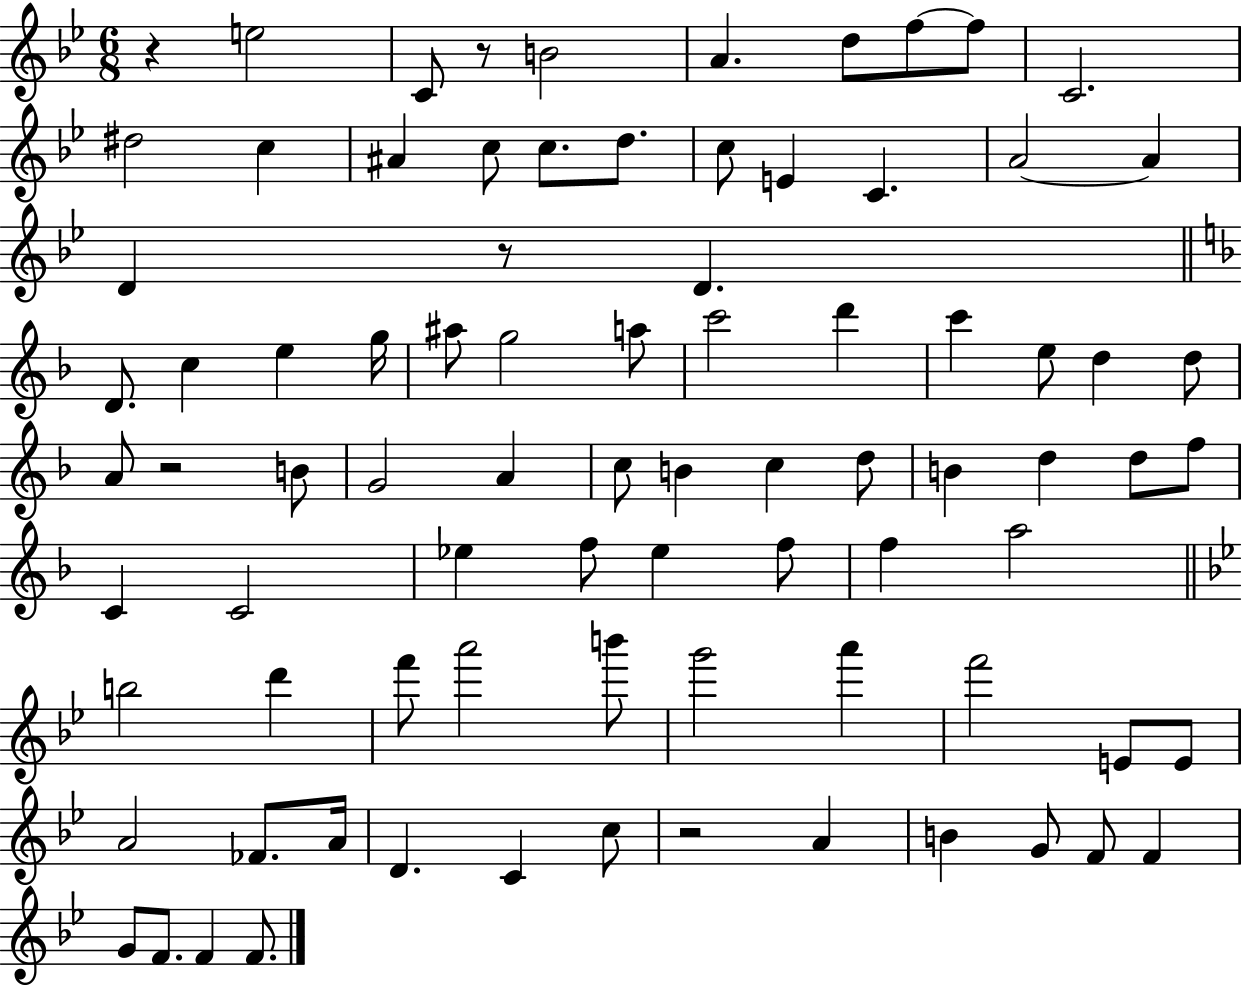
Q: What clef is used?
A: treble